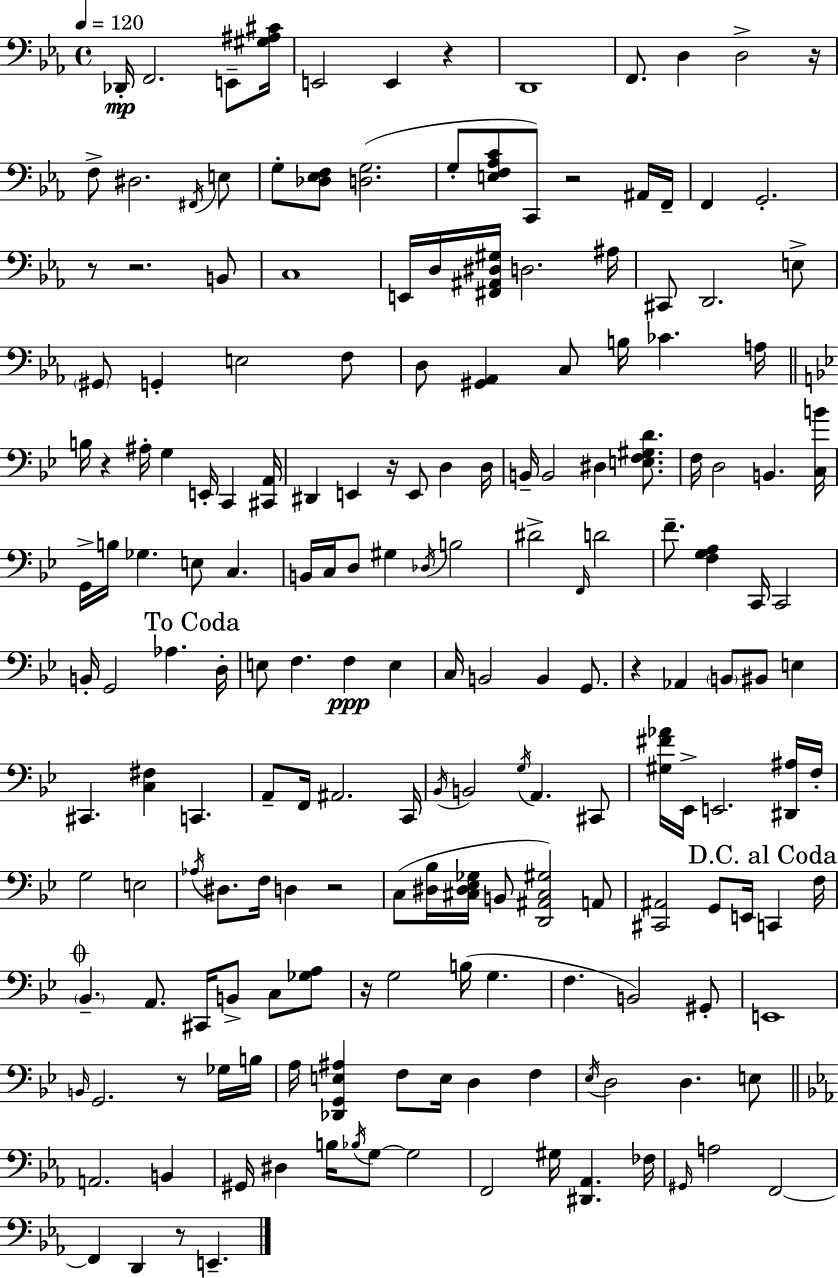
Db2/s F2/h. E2/e [G#3,A#3,C#4]/s E2/h E2/q R/q D2/w F2/e. D3/q D3/h R/s F3/e D#3/h. {F#2/s} E3/e G3/e [Db3,Eb3,F3]/e [D3,G3]/h. G3/e [E3,F3,Ab3,C4]/e C2/e R/h A#2/s F2/s F2/q G2/h. R/e R/h. B2/e C3/w E2/s D3/s [F#2,A#2,D#3,G#3]/s D3/h. A#3/s C#2/e D2/h. E3/e G#2/e G2/q E3/h F3/e D3/e [G#2,Ab2]/q C3/e B3/s Cb4/q. A3/s B3/s R/q A#3/s G3/q E2/s C2/q [C#2,A2]/s D#2/q E2/q R/s E2/e D3/q D3/s B2/s B2/h D#3/q [E3,F3,G#3,D4]/e. F3/s D3/h B2/q. [C3,B4]/s G2/s B3/s Gb3/q. E3/e C3/q. B2/s C3/s D3/e G#3/q {Db3/s} B3/h D#4/h {F2/s} D4/h F4/e. [F3,G3,A3]/q C2/s C2/h B2/s G2/h Ab3/q. D3/s E3/e F3/q. F3/q E3/q C3/s B2/h B2/q G2/e. R/q Ab2/q B2/e B#2/e E3/q C#2/q. [C3,F#3]/q C2/q. A2/e F2/s A#2/h. C2/s {Bb2/s} B2/h {G3/s} A2/q. C#2/e [G#3,F#4,Ab4]/s Eb2/s E2/h. [D#2,A#3]/s F3/s G3/h E3/h {Ab3/s} D#3/e. F3/s D3/q R/h C3/e [D#3,Bb3]/s [C#3,D#3,Eb3,Gb3]/s B2/e [D2,A#2,C#3,G#3]/h A2/e [C#2,A#2]/h G2/e E2/s C2/q F3/s Bb2/q. A2/e. C#2/s B2/e C3/e [Gb3,A3]/e R/s G3/h B3/s G3/q. F3/q. B2/h G#2/e E2/w {B2/s} G2/h. R/e Gb3/s B3/s A3/s [Db2,G2,E3,A#3]/q F3/e E3/s D3/q F3/q {Eb3/s} D3/h D3/q. E3/e A2/h. B2/q G#2/s D#3/q B3/s {Bb3/s} G3/e G3/h F2/h G#3/s [D#2,Ab2]/q. Fb3/s {G#2/s} A3/h F2/h F2/q D2/q R/e E2/q.